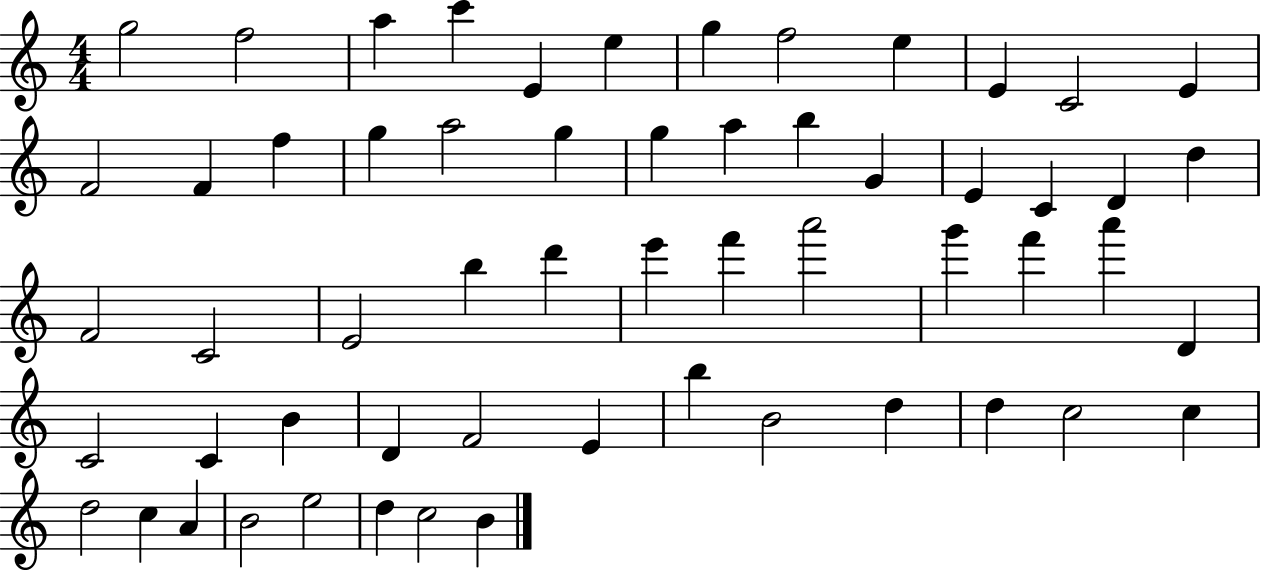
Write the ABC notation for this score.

X:1
T:
M:4/4
L:1/8
K:C
g4 f4 | a2 c'2 E2 e2 | g2 f4 e2 | E2 C4 E2 |
F4 F2 f2 | g2 a4 g2 | g2 a2 b2 G2 | E2 C2 D2 d2 |
F4 C4 | E4 b2 d'2 | e'2 f'2 a'4 | g'2 f'2 a'2 D2 |
C4 C2 B2 | D2 F4 E2 | b2 B4 d2 | d2 c4 c2 |
d4 c2 A2 | B4 e4 | d2 c4 B2 |]